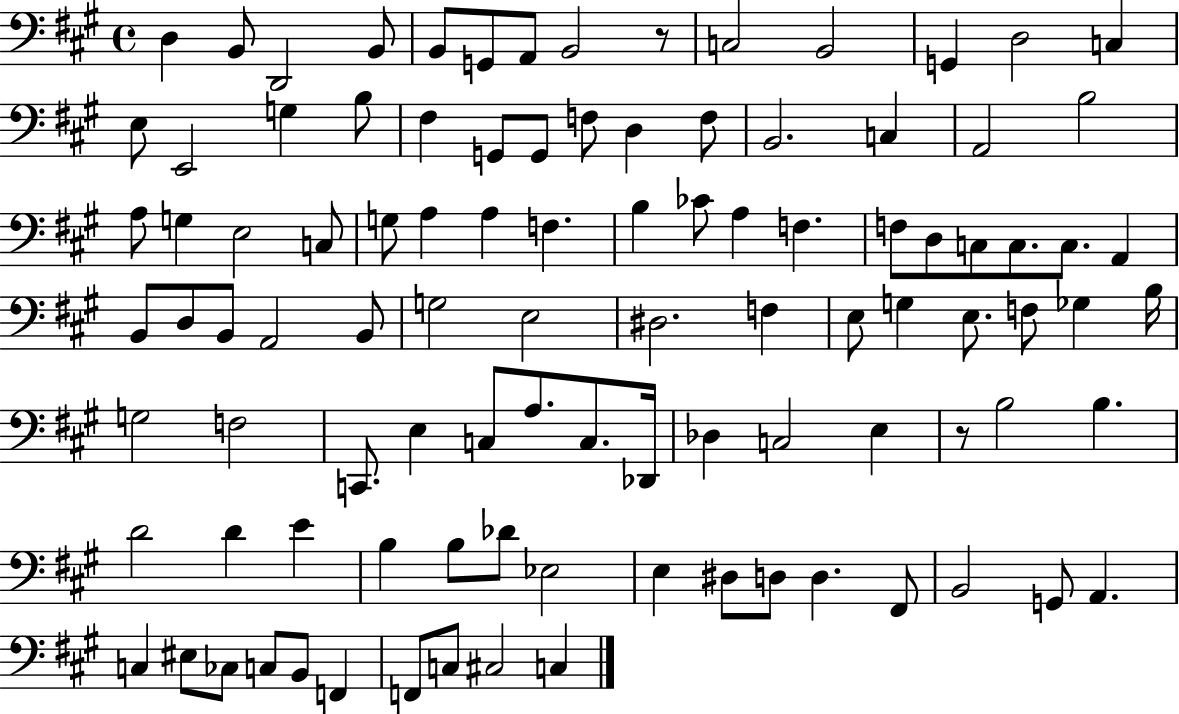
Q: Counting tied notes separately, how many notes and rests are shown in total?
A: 100